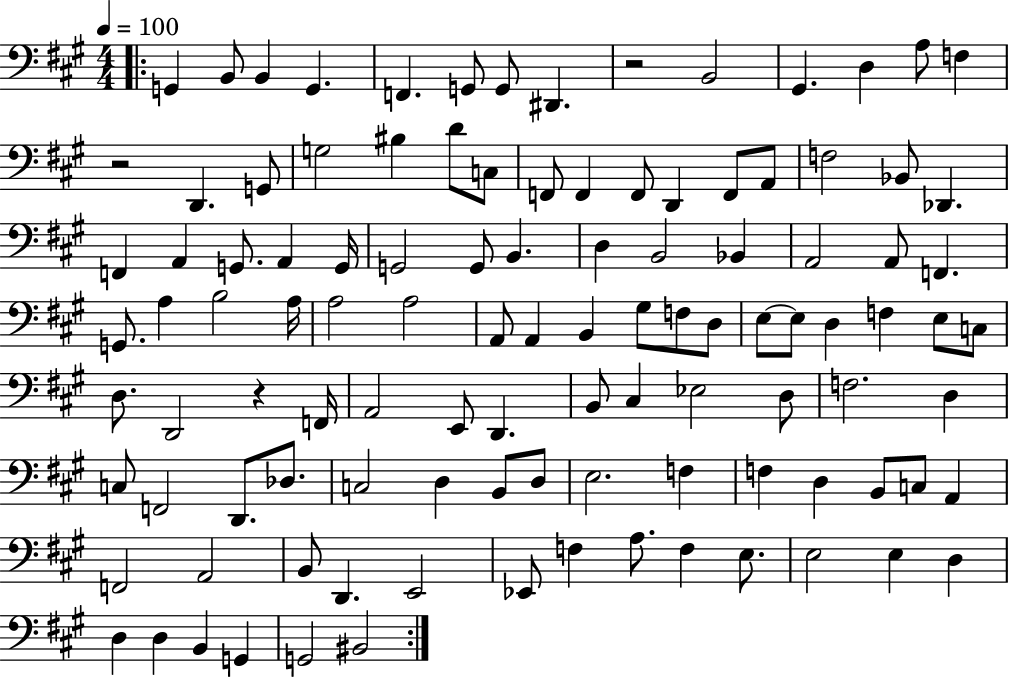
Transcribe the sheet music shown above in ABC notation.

X:1
T:
M:4/4
L:1/8
Q:1/4=100
K:A clef=bass
|: =G,,2 B,, B,,2 =G,,3 | =F,,3 =G,, =G,, ^D,,3 | z4 B,,4 | G,,3 D,2 A, =F,2 |
z4 D,,3 =G,, | =G,4 ^B,2 D =C, | =F,, =F,,2 =F,, D,,2 =F,, A,, | =F,4 _B,, _D,,3 |
=F,,2 A,,2 =G,,3/2 A,,2 =G,,/2 | =G,,4 =G,, B,,3 | D,2 B,,4 _B,,2 | A,,4 A,, =F,,3 |
=G,,3/2 A,2 B,4 A,/2 | A,4 A,4 | A,, A,,2 B,,2 G, =F, D, | E,- E, D,2 =F,2 E, =C, |
D,3/2 D,,4 z2 =F,,/2 | A,,4 E,, D,,3 | B,, C,2 _E,4 D, | =F,6 D,2 |
=C, =F,,4 D,,3/2 _D,3/2 | =C,4 D,2 B,, D, | E,6 =F,2 | =F,2 D,2 B,, =C, A,,2 |
=F,,4 A,,4 | B,, D,,3 E,,4 | _E,, =F,2 A,3/2 =F,2 =E,3/2 | E,4 E,2 D,2 |
D,2 D,2 B,,2 =G,,2 | =G,,4 ^B,,4 :|